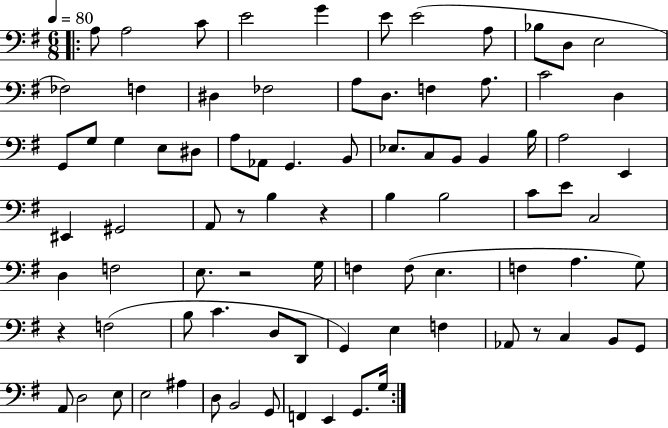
X:1
T:
M:6/8
L:1/8
Q:1/4=80
K:G clef=bass
|: A, A,4 C | E4 G2 | E (E4 A, | _B, D, E,4 |
_F,4) =F,2 | ^D,2 _F,4 | A, D,3/2 =F,2 A,3/2 | C4 D,2 |
G,, G, G,2 E, ^D, | A, _A,, G,,3 B,, | _E,3/2 C, B,, B,,2 B,/2 | A,4 E,,2 |
^E,,2 ^G,,4 | A,, z B,2 z2 | B,2 B,4 | C E C,4 |
D,2 =F,4 | E,3/2 z4 G,/2 | =F,2 (=F, E,3 | =F,2 A,3 G,) |
z2 (=F,4 | B, C3 D, D,, | G,,2) E,2 =F,2 | _A,, z C,2 B,, G,, |
A,, D,4 E, | E,4 ^A,2 | D, B,,4 G,, | =F,,2 E,,2 G,,3/2 G,/2 :|